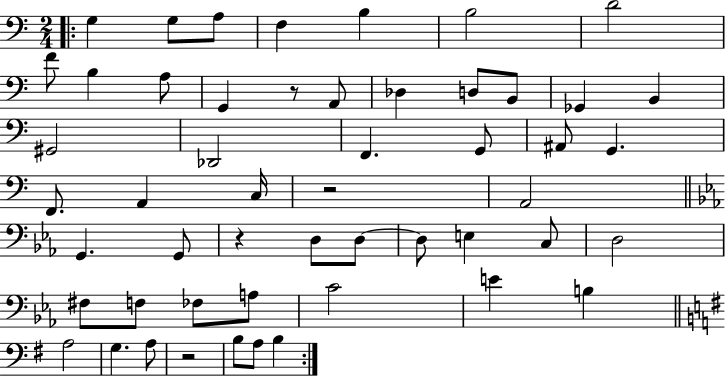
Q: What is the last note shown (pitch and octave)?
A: B3